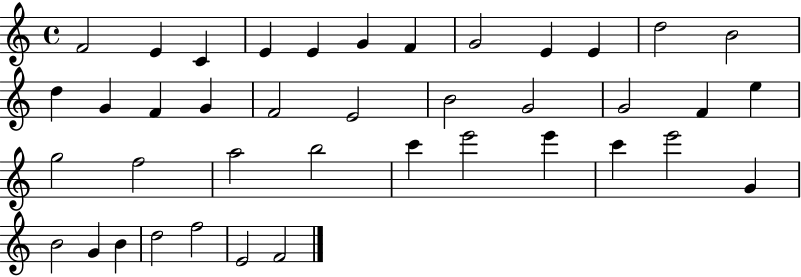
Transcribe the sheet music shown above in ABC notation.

X:1
T:
M:C
L:1/8
K:C
F4 E2 C2 | E2 E2 G2 F2 | G4 E2 E2 | d4 B4 |
d2 G2 F2 G2 | F4 E4 | B4 G4 | G4 F2 e2 |
g4 f4 | a4 b4 | c'2 e'4 e'2 | c'2 e'4 G2 |
B4 G2 B2 | d4 f4 | E4 F4 |]